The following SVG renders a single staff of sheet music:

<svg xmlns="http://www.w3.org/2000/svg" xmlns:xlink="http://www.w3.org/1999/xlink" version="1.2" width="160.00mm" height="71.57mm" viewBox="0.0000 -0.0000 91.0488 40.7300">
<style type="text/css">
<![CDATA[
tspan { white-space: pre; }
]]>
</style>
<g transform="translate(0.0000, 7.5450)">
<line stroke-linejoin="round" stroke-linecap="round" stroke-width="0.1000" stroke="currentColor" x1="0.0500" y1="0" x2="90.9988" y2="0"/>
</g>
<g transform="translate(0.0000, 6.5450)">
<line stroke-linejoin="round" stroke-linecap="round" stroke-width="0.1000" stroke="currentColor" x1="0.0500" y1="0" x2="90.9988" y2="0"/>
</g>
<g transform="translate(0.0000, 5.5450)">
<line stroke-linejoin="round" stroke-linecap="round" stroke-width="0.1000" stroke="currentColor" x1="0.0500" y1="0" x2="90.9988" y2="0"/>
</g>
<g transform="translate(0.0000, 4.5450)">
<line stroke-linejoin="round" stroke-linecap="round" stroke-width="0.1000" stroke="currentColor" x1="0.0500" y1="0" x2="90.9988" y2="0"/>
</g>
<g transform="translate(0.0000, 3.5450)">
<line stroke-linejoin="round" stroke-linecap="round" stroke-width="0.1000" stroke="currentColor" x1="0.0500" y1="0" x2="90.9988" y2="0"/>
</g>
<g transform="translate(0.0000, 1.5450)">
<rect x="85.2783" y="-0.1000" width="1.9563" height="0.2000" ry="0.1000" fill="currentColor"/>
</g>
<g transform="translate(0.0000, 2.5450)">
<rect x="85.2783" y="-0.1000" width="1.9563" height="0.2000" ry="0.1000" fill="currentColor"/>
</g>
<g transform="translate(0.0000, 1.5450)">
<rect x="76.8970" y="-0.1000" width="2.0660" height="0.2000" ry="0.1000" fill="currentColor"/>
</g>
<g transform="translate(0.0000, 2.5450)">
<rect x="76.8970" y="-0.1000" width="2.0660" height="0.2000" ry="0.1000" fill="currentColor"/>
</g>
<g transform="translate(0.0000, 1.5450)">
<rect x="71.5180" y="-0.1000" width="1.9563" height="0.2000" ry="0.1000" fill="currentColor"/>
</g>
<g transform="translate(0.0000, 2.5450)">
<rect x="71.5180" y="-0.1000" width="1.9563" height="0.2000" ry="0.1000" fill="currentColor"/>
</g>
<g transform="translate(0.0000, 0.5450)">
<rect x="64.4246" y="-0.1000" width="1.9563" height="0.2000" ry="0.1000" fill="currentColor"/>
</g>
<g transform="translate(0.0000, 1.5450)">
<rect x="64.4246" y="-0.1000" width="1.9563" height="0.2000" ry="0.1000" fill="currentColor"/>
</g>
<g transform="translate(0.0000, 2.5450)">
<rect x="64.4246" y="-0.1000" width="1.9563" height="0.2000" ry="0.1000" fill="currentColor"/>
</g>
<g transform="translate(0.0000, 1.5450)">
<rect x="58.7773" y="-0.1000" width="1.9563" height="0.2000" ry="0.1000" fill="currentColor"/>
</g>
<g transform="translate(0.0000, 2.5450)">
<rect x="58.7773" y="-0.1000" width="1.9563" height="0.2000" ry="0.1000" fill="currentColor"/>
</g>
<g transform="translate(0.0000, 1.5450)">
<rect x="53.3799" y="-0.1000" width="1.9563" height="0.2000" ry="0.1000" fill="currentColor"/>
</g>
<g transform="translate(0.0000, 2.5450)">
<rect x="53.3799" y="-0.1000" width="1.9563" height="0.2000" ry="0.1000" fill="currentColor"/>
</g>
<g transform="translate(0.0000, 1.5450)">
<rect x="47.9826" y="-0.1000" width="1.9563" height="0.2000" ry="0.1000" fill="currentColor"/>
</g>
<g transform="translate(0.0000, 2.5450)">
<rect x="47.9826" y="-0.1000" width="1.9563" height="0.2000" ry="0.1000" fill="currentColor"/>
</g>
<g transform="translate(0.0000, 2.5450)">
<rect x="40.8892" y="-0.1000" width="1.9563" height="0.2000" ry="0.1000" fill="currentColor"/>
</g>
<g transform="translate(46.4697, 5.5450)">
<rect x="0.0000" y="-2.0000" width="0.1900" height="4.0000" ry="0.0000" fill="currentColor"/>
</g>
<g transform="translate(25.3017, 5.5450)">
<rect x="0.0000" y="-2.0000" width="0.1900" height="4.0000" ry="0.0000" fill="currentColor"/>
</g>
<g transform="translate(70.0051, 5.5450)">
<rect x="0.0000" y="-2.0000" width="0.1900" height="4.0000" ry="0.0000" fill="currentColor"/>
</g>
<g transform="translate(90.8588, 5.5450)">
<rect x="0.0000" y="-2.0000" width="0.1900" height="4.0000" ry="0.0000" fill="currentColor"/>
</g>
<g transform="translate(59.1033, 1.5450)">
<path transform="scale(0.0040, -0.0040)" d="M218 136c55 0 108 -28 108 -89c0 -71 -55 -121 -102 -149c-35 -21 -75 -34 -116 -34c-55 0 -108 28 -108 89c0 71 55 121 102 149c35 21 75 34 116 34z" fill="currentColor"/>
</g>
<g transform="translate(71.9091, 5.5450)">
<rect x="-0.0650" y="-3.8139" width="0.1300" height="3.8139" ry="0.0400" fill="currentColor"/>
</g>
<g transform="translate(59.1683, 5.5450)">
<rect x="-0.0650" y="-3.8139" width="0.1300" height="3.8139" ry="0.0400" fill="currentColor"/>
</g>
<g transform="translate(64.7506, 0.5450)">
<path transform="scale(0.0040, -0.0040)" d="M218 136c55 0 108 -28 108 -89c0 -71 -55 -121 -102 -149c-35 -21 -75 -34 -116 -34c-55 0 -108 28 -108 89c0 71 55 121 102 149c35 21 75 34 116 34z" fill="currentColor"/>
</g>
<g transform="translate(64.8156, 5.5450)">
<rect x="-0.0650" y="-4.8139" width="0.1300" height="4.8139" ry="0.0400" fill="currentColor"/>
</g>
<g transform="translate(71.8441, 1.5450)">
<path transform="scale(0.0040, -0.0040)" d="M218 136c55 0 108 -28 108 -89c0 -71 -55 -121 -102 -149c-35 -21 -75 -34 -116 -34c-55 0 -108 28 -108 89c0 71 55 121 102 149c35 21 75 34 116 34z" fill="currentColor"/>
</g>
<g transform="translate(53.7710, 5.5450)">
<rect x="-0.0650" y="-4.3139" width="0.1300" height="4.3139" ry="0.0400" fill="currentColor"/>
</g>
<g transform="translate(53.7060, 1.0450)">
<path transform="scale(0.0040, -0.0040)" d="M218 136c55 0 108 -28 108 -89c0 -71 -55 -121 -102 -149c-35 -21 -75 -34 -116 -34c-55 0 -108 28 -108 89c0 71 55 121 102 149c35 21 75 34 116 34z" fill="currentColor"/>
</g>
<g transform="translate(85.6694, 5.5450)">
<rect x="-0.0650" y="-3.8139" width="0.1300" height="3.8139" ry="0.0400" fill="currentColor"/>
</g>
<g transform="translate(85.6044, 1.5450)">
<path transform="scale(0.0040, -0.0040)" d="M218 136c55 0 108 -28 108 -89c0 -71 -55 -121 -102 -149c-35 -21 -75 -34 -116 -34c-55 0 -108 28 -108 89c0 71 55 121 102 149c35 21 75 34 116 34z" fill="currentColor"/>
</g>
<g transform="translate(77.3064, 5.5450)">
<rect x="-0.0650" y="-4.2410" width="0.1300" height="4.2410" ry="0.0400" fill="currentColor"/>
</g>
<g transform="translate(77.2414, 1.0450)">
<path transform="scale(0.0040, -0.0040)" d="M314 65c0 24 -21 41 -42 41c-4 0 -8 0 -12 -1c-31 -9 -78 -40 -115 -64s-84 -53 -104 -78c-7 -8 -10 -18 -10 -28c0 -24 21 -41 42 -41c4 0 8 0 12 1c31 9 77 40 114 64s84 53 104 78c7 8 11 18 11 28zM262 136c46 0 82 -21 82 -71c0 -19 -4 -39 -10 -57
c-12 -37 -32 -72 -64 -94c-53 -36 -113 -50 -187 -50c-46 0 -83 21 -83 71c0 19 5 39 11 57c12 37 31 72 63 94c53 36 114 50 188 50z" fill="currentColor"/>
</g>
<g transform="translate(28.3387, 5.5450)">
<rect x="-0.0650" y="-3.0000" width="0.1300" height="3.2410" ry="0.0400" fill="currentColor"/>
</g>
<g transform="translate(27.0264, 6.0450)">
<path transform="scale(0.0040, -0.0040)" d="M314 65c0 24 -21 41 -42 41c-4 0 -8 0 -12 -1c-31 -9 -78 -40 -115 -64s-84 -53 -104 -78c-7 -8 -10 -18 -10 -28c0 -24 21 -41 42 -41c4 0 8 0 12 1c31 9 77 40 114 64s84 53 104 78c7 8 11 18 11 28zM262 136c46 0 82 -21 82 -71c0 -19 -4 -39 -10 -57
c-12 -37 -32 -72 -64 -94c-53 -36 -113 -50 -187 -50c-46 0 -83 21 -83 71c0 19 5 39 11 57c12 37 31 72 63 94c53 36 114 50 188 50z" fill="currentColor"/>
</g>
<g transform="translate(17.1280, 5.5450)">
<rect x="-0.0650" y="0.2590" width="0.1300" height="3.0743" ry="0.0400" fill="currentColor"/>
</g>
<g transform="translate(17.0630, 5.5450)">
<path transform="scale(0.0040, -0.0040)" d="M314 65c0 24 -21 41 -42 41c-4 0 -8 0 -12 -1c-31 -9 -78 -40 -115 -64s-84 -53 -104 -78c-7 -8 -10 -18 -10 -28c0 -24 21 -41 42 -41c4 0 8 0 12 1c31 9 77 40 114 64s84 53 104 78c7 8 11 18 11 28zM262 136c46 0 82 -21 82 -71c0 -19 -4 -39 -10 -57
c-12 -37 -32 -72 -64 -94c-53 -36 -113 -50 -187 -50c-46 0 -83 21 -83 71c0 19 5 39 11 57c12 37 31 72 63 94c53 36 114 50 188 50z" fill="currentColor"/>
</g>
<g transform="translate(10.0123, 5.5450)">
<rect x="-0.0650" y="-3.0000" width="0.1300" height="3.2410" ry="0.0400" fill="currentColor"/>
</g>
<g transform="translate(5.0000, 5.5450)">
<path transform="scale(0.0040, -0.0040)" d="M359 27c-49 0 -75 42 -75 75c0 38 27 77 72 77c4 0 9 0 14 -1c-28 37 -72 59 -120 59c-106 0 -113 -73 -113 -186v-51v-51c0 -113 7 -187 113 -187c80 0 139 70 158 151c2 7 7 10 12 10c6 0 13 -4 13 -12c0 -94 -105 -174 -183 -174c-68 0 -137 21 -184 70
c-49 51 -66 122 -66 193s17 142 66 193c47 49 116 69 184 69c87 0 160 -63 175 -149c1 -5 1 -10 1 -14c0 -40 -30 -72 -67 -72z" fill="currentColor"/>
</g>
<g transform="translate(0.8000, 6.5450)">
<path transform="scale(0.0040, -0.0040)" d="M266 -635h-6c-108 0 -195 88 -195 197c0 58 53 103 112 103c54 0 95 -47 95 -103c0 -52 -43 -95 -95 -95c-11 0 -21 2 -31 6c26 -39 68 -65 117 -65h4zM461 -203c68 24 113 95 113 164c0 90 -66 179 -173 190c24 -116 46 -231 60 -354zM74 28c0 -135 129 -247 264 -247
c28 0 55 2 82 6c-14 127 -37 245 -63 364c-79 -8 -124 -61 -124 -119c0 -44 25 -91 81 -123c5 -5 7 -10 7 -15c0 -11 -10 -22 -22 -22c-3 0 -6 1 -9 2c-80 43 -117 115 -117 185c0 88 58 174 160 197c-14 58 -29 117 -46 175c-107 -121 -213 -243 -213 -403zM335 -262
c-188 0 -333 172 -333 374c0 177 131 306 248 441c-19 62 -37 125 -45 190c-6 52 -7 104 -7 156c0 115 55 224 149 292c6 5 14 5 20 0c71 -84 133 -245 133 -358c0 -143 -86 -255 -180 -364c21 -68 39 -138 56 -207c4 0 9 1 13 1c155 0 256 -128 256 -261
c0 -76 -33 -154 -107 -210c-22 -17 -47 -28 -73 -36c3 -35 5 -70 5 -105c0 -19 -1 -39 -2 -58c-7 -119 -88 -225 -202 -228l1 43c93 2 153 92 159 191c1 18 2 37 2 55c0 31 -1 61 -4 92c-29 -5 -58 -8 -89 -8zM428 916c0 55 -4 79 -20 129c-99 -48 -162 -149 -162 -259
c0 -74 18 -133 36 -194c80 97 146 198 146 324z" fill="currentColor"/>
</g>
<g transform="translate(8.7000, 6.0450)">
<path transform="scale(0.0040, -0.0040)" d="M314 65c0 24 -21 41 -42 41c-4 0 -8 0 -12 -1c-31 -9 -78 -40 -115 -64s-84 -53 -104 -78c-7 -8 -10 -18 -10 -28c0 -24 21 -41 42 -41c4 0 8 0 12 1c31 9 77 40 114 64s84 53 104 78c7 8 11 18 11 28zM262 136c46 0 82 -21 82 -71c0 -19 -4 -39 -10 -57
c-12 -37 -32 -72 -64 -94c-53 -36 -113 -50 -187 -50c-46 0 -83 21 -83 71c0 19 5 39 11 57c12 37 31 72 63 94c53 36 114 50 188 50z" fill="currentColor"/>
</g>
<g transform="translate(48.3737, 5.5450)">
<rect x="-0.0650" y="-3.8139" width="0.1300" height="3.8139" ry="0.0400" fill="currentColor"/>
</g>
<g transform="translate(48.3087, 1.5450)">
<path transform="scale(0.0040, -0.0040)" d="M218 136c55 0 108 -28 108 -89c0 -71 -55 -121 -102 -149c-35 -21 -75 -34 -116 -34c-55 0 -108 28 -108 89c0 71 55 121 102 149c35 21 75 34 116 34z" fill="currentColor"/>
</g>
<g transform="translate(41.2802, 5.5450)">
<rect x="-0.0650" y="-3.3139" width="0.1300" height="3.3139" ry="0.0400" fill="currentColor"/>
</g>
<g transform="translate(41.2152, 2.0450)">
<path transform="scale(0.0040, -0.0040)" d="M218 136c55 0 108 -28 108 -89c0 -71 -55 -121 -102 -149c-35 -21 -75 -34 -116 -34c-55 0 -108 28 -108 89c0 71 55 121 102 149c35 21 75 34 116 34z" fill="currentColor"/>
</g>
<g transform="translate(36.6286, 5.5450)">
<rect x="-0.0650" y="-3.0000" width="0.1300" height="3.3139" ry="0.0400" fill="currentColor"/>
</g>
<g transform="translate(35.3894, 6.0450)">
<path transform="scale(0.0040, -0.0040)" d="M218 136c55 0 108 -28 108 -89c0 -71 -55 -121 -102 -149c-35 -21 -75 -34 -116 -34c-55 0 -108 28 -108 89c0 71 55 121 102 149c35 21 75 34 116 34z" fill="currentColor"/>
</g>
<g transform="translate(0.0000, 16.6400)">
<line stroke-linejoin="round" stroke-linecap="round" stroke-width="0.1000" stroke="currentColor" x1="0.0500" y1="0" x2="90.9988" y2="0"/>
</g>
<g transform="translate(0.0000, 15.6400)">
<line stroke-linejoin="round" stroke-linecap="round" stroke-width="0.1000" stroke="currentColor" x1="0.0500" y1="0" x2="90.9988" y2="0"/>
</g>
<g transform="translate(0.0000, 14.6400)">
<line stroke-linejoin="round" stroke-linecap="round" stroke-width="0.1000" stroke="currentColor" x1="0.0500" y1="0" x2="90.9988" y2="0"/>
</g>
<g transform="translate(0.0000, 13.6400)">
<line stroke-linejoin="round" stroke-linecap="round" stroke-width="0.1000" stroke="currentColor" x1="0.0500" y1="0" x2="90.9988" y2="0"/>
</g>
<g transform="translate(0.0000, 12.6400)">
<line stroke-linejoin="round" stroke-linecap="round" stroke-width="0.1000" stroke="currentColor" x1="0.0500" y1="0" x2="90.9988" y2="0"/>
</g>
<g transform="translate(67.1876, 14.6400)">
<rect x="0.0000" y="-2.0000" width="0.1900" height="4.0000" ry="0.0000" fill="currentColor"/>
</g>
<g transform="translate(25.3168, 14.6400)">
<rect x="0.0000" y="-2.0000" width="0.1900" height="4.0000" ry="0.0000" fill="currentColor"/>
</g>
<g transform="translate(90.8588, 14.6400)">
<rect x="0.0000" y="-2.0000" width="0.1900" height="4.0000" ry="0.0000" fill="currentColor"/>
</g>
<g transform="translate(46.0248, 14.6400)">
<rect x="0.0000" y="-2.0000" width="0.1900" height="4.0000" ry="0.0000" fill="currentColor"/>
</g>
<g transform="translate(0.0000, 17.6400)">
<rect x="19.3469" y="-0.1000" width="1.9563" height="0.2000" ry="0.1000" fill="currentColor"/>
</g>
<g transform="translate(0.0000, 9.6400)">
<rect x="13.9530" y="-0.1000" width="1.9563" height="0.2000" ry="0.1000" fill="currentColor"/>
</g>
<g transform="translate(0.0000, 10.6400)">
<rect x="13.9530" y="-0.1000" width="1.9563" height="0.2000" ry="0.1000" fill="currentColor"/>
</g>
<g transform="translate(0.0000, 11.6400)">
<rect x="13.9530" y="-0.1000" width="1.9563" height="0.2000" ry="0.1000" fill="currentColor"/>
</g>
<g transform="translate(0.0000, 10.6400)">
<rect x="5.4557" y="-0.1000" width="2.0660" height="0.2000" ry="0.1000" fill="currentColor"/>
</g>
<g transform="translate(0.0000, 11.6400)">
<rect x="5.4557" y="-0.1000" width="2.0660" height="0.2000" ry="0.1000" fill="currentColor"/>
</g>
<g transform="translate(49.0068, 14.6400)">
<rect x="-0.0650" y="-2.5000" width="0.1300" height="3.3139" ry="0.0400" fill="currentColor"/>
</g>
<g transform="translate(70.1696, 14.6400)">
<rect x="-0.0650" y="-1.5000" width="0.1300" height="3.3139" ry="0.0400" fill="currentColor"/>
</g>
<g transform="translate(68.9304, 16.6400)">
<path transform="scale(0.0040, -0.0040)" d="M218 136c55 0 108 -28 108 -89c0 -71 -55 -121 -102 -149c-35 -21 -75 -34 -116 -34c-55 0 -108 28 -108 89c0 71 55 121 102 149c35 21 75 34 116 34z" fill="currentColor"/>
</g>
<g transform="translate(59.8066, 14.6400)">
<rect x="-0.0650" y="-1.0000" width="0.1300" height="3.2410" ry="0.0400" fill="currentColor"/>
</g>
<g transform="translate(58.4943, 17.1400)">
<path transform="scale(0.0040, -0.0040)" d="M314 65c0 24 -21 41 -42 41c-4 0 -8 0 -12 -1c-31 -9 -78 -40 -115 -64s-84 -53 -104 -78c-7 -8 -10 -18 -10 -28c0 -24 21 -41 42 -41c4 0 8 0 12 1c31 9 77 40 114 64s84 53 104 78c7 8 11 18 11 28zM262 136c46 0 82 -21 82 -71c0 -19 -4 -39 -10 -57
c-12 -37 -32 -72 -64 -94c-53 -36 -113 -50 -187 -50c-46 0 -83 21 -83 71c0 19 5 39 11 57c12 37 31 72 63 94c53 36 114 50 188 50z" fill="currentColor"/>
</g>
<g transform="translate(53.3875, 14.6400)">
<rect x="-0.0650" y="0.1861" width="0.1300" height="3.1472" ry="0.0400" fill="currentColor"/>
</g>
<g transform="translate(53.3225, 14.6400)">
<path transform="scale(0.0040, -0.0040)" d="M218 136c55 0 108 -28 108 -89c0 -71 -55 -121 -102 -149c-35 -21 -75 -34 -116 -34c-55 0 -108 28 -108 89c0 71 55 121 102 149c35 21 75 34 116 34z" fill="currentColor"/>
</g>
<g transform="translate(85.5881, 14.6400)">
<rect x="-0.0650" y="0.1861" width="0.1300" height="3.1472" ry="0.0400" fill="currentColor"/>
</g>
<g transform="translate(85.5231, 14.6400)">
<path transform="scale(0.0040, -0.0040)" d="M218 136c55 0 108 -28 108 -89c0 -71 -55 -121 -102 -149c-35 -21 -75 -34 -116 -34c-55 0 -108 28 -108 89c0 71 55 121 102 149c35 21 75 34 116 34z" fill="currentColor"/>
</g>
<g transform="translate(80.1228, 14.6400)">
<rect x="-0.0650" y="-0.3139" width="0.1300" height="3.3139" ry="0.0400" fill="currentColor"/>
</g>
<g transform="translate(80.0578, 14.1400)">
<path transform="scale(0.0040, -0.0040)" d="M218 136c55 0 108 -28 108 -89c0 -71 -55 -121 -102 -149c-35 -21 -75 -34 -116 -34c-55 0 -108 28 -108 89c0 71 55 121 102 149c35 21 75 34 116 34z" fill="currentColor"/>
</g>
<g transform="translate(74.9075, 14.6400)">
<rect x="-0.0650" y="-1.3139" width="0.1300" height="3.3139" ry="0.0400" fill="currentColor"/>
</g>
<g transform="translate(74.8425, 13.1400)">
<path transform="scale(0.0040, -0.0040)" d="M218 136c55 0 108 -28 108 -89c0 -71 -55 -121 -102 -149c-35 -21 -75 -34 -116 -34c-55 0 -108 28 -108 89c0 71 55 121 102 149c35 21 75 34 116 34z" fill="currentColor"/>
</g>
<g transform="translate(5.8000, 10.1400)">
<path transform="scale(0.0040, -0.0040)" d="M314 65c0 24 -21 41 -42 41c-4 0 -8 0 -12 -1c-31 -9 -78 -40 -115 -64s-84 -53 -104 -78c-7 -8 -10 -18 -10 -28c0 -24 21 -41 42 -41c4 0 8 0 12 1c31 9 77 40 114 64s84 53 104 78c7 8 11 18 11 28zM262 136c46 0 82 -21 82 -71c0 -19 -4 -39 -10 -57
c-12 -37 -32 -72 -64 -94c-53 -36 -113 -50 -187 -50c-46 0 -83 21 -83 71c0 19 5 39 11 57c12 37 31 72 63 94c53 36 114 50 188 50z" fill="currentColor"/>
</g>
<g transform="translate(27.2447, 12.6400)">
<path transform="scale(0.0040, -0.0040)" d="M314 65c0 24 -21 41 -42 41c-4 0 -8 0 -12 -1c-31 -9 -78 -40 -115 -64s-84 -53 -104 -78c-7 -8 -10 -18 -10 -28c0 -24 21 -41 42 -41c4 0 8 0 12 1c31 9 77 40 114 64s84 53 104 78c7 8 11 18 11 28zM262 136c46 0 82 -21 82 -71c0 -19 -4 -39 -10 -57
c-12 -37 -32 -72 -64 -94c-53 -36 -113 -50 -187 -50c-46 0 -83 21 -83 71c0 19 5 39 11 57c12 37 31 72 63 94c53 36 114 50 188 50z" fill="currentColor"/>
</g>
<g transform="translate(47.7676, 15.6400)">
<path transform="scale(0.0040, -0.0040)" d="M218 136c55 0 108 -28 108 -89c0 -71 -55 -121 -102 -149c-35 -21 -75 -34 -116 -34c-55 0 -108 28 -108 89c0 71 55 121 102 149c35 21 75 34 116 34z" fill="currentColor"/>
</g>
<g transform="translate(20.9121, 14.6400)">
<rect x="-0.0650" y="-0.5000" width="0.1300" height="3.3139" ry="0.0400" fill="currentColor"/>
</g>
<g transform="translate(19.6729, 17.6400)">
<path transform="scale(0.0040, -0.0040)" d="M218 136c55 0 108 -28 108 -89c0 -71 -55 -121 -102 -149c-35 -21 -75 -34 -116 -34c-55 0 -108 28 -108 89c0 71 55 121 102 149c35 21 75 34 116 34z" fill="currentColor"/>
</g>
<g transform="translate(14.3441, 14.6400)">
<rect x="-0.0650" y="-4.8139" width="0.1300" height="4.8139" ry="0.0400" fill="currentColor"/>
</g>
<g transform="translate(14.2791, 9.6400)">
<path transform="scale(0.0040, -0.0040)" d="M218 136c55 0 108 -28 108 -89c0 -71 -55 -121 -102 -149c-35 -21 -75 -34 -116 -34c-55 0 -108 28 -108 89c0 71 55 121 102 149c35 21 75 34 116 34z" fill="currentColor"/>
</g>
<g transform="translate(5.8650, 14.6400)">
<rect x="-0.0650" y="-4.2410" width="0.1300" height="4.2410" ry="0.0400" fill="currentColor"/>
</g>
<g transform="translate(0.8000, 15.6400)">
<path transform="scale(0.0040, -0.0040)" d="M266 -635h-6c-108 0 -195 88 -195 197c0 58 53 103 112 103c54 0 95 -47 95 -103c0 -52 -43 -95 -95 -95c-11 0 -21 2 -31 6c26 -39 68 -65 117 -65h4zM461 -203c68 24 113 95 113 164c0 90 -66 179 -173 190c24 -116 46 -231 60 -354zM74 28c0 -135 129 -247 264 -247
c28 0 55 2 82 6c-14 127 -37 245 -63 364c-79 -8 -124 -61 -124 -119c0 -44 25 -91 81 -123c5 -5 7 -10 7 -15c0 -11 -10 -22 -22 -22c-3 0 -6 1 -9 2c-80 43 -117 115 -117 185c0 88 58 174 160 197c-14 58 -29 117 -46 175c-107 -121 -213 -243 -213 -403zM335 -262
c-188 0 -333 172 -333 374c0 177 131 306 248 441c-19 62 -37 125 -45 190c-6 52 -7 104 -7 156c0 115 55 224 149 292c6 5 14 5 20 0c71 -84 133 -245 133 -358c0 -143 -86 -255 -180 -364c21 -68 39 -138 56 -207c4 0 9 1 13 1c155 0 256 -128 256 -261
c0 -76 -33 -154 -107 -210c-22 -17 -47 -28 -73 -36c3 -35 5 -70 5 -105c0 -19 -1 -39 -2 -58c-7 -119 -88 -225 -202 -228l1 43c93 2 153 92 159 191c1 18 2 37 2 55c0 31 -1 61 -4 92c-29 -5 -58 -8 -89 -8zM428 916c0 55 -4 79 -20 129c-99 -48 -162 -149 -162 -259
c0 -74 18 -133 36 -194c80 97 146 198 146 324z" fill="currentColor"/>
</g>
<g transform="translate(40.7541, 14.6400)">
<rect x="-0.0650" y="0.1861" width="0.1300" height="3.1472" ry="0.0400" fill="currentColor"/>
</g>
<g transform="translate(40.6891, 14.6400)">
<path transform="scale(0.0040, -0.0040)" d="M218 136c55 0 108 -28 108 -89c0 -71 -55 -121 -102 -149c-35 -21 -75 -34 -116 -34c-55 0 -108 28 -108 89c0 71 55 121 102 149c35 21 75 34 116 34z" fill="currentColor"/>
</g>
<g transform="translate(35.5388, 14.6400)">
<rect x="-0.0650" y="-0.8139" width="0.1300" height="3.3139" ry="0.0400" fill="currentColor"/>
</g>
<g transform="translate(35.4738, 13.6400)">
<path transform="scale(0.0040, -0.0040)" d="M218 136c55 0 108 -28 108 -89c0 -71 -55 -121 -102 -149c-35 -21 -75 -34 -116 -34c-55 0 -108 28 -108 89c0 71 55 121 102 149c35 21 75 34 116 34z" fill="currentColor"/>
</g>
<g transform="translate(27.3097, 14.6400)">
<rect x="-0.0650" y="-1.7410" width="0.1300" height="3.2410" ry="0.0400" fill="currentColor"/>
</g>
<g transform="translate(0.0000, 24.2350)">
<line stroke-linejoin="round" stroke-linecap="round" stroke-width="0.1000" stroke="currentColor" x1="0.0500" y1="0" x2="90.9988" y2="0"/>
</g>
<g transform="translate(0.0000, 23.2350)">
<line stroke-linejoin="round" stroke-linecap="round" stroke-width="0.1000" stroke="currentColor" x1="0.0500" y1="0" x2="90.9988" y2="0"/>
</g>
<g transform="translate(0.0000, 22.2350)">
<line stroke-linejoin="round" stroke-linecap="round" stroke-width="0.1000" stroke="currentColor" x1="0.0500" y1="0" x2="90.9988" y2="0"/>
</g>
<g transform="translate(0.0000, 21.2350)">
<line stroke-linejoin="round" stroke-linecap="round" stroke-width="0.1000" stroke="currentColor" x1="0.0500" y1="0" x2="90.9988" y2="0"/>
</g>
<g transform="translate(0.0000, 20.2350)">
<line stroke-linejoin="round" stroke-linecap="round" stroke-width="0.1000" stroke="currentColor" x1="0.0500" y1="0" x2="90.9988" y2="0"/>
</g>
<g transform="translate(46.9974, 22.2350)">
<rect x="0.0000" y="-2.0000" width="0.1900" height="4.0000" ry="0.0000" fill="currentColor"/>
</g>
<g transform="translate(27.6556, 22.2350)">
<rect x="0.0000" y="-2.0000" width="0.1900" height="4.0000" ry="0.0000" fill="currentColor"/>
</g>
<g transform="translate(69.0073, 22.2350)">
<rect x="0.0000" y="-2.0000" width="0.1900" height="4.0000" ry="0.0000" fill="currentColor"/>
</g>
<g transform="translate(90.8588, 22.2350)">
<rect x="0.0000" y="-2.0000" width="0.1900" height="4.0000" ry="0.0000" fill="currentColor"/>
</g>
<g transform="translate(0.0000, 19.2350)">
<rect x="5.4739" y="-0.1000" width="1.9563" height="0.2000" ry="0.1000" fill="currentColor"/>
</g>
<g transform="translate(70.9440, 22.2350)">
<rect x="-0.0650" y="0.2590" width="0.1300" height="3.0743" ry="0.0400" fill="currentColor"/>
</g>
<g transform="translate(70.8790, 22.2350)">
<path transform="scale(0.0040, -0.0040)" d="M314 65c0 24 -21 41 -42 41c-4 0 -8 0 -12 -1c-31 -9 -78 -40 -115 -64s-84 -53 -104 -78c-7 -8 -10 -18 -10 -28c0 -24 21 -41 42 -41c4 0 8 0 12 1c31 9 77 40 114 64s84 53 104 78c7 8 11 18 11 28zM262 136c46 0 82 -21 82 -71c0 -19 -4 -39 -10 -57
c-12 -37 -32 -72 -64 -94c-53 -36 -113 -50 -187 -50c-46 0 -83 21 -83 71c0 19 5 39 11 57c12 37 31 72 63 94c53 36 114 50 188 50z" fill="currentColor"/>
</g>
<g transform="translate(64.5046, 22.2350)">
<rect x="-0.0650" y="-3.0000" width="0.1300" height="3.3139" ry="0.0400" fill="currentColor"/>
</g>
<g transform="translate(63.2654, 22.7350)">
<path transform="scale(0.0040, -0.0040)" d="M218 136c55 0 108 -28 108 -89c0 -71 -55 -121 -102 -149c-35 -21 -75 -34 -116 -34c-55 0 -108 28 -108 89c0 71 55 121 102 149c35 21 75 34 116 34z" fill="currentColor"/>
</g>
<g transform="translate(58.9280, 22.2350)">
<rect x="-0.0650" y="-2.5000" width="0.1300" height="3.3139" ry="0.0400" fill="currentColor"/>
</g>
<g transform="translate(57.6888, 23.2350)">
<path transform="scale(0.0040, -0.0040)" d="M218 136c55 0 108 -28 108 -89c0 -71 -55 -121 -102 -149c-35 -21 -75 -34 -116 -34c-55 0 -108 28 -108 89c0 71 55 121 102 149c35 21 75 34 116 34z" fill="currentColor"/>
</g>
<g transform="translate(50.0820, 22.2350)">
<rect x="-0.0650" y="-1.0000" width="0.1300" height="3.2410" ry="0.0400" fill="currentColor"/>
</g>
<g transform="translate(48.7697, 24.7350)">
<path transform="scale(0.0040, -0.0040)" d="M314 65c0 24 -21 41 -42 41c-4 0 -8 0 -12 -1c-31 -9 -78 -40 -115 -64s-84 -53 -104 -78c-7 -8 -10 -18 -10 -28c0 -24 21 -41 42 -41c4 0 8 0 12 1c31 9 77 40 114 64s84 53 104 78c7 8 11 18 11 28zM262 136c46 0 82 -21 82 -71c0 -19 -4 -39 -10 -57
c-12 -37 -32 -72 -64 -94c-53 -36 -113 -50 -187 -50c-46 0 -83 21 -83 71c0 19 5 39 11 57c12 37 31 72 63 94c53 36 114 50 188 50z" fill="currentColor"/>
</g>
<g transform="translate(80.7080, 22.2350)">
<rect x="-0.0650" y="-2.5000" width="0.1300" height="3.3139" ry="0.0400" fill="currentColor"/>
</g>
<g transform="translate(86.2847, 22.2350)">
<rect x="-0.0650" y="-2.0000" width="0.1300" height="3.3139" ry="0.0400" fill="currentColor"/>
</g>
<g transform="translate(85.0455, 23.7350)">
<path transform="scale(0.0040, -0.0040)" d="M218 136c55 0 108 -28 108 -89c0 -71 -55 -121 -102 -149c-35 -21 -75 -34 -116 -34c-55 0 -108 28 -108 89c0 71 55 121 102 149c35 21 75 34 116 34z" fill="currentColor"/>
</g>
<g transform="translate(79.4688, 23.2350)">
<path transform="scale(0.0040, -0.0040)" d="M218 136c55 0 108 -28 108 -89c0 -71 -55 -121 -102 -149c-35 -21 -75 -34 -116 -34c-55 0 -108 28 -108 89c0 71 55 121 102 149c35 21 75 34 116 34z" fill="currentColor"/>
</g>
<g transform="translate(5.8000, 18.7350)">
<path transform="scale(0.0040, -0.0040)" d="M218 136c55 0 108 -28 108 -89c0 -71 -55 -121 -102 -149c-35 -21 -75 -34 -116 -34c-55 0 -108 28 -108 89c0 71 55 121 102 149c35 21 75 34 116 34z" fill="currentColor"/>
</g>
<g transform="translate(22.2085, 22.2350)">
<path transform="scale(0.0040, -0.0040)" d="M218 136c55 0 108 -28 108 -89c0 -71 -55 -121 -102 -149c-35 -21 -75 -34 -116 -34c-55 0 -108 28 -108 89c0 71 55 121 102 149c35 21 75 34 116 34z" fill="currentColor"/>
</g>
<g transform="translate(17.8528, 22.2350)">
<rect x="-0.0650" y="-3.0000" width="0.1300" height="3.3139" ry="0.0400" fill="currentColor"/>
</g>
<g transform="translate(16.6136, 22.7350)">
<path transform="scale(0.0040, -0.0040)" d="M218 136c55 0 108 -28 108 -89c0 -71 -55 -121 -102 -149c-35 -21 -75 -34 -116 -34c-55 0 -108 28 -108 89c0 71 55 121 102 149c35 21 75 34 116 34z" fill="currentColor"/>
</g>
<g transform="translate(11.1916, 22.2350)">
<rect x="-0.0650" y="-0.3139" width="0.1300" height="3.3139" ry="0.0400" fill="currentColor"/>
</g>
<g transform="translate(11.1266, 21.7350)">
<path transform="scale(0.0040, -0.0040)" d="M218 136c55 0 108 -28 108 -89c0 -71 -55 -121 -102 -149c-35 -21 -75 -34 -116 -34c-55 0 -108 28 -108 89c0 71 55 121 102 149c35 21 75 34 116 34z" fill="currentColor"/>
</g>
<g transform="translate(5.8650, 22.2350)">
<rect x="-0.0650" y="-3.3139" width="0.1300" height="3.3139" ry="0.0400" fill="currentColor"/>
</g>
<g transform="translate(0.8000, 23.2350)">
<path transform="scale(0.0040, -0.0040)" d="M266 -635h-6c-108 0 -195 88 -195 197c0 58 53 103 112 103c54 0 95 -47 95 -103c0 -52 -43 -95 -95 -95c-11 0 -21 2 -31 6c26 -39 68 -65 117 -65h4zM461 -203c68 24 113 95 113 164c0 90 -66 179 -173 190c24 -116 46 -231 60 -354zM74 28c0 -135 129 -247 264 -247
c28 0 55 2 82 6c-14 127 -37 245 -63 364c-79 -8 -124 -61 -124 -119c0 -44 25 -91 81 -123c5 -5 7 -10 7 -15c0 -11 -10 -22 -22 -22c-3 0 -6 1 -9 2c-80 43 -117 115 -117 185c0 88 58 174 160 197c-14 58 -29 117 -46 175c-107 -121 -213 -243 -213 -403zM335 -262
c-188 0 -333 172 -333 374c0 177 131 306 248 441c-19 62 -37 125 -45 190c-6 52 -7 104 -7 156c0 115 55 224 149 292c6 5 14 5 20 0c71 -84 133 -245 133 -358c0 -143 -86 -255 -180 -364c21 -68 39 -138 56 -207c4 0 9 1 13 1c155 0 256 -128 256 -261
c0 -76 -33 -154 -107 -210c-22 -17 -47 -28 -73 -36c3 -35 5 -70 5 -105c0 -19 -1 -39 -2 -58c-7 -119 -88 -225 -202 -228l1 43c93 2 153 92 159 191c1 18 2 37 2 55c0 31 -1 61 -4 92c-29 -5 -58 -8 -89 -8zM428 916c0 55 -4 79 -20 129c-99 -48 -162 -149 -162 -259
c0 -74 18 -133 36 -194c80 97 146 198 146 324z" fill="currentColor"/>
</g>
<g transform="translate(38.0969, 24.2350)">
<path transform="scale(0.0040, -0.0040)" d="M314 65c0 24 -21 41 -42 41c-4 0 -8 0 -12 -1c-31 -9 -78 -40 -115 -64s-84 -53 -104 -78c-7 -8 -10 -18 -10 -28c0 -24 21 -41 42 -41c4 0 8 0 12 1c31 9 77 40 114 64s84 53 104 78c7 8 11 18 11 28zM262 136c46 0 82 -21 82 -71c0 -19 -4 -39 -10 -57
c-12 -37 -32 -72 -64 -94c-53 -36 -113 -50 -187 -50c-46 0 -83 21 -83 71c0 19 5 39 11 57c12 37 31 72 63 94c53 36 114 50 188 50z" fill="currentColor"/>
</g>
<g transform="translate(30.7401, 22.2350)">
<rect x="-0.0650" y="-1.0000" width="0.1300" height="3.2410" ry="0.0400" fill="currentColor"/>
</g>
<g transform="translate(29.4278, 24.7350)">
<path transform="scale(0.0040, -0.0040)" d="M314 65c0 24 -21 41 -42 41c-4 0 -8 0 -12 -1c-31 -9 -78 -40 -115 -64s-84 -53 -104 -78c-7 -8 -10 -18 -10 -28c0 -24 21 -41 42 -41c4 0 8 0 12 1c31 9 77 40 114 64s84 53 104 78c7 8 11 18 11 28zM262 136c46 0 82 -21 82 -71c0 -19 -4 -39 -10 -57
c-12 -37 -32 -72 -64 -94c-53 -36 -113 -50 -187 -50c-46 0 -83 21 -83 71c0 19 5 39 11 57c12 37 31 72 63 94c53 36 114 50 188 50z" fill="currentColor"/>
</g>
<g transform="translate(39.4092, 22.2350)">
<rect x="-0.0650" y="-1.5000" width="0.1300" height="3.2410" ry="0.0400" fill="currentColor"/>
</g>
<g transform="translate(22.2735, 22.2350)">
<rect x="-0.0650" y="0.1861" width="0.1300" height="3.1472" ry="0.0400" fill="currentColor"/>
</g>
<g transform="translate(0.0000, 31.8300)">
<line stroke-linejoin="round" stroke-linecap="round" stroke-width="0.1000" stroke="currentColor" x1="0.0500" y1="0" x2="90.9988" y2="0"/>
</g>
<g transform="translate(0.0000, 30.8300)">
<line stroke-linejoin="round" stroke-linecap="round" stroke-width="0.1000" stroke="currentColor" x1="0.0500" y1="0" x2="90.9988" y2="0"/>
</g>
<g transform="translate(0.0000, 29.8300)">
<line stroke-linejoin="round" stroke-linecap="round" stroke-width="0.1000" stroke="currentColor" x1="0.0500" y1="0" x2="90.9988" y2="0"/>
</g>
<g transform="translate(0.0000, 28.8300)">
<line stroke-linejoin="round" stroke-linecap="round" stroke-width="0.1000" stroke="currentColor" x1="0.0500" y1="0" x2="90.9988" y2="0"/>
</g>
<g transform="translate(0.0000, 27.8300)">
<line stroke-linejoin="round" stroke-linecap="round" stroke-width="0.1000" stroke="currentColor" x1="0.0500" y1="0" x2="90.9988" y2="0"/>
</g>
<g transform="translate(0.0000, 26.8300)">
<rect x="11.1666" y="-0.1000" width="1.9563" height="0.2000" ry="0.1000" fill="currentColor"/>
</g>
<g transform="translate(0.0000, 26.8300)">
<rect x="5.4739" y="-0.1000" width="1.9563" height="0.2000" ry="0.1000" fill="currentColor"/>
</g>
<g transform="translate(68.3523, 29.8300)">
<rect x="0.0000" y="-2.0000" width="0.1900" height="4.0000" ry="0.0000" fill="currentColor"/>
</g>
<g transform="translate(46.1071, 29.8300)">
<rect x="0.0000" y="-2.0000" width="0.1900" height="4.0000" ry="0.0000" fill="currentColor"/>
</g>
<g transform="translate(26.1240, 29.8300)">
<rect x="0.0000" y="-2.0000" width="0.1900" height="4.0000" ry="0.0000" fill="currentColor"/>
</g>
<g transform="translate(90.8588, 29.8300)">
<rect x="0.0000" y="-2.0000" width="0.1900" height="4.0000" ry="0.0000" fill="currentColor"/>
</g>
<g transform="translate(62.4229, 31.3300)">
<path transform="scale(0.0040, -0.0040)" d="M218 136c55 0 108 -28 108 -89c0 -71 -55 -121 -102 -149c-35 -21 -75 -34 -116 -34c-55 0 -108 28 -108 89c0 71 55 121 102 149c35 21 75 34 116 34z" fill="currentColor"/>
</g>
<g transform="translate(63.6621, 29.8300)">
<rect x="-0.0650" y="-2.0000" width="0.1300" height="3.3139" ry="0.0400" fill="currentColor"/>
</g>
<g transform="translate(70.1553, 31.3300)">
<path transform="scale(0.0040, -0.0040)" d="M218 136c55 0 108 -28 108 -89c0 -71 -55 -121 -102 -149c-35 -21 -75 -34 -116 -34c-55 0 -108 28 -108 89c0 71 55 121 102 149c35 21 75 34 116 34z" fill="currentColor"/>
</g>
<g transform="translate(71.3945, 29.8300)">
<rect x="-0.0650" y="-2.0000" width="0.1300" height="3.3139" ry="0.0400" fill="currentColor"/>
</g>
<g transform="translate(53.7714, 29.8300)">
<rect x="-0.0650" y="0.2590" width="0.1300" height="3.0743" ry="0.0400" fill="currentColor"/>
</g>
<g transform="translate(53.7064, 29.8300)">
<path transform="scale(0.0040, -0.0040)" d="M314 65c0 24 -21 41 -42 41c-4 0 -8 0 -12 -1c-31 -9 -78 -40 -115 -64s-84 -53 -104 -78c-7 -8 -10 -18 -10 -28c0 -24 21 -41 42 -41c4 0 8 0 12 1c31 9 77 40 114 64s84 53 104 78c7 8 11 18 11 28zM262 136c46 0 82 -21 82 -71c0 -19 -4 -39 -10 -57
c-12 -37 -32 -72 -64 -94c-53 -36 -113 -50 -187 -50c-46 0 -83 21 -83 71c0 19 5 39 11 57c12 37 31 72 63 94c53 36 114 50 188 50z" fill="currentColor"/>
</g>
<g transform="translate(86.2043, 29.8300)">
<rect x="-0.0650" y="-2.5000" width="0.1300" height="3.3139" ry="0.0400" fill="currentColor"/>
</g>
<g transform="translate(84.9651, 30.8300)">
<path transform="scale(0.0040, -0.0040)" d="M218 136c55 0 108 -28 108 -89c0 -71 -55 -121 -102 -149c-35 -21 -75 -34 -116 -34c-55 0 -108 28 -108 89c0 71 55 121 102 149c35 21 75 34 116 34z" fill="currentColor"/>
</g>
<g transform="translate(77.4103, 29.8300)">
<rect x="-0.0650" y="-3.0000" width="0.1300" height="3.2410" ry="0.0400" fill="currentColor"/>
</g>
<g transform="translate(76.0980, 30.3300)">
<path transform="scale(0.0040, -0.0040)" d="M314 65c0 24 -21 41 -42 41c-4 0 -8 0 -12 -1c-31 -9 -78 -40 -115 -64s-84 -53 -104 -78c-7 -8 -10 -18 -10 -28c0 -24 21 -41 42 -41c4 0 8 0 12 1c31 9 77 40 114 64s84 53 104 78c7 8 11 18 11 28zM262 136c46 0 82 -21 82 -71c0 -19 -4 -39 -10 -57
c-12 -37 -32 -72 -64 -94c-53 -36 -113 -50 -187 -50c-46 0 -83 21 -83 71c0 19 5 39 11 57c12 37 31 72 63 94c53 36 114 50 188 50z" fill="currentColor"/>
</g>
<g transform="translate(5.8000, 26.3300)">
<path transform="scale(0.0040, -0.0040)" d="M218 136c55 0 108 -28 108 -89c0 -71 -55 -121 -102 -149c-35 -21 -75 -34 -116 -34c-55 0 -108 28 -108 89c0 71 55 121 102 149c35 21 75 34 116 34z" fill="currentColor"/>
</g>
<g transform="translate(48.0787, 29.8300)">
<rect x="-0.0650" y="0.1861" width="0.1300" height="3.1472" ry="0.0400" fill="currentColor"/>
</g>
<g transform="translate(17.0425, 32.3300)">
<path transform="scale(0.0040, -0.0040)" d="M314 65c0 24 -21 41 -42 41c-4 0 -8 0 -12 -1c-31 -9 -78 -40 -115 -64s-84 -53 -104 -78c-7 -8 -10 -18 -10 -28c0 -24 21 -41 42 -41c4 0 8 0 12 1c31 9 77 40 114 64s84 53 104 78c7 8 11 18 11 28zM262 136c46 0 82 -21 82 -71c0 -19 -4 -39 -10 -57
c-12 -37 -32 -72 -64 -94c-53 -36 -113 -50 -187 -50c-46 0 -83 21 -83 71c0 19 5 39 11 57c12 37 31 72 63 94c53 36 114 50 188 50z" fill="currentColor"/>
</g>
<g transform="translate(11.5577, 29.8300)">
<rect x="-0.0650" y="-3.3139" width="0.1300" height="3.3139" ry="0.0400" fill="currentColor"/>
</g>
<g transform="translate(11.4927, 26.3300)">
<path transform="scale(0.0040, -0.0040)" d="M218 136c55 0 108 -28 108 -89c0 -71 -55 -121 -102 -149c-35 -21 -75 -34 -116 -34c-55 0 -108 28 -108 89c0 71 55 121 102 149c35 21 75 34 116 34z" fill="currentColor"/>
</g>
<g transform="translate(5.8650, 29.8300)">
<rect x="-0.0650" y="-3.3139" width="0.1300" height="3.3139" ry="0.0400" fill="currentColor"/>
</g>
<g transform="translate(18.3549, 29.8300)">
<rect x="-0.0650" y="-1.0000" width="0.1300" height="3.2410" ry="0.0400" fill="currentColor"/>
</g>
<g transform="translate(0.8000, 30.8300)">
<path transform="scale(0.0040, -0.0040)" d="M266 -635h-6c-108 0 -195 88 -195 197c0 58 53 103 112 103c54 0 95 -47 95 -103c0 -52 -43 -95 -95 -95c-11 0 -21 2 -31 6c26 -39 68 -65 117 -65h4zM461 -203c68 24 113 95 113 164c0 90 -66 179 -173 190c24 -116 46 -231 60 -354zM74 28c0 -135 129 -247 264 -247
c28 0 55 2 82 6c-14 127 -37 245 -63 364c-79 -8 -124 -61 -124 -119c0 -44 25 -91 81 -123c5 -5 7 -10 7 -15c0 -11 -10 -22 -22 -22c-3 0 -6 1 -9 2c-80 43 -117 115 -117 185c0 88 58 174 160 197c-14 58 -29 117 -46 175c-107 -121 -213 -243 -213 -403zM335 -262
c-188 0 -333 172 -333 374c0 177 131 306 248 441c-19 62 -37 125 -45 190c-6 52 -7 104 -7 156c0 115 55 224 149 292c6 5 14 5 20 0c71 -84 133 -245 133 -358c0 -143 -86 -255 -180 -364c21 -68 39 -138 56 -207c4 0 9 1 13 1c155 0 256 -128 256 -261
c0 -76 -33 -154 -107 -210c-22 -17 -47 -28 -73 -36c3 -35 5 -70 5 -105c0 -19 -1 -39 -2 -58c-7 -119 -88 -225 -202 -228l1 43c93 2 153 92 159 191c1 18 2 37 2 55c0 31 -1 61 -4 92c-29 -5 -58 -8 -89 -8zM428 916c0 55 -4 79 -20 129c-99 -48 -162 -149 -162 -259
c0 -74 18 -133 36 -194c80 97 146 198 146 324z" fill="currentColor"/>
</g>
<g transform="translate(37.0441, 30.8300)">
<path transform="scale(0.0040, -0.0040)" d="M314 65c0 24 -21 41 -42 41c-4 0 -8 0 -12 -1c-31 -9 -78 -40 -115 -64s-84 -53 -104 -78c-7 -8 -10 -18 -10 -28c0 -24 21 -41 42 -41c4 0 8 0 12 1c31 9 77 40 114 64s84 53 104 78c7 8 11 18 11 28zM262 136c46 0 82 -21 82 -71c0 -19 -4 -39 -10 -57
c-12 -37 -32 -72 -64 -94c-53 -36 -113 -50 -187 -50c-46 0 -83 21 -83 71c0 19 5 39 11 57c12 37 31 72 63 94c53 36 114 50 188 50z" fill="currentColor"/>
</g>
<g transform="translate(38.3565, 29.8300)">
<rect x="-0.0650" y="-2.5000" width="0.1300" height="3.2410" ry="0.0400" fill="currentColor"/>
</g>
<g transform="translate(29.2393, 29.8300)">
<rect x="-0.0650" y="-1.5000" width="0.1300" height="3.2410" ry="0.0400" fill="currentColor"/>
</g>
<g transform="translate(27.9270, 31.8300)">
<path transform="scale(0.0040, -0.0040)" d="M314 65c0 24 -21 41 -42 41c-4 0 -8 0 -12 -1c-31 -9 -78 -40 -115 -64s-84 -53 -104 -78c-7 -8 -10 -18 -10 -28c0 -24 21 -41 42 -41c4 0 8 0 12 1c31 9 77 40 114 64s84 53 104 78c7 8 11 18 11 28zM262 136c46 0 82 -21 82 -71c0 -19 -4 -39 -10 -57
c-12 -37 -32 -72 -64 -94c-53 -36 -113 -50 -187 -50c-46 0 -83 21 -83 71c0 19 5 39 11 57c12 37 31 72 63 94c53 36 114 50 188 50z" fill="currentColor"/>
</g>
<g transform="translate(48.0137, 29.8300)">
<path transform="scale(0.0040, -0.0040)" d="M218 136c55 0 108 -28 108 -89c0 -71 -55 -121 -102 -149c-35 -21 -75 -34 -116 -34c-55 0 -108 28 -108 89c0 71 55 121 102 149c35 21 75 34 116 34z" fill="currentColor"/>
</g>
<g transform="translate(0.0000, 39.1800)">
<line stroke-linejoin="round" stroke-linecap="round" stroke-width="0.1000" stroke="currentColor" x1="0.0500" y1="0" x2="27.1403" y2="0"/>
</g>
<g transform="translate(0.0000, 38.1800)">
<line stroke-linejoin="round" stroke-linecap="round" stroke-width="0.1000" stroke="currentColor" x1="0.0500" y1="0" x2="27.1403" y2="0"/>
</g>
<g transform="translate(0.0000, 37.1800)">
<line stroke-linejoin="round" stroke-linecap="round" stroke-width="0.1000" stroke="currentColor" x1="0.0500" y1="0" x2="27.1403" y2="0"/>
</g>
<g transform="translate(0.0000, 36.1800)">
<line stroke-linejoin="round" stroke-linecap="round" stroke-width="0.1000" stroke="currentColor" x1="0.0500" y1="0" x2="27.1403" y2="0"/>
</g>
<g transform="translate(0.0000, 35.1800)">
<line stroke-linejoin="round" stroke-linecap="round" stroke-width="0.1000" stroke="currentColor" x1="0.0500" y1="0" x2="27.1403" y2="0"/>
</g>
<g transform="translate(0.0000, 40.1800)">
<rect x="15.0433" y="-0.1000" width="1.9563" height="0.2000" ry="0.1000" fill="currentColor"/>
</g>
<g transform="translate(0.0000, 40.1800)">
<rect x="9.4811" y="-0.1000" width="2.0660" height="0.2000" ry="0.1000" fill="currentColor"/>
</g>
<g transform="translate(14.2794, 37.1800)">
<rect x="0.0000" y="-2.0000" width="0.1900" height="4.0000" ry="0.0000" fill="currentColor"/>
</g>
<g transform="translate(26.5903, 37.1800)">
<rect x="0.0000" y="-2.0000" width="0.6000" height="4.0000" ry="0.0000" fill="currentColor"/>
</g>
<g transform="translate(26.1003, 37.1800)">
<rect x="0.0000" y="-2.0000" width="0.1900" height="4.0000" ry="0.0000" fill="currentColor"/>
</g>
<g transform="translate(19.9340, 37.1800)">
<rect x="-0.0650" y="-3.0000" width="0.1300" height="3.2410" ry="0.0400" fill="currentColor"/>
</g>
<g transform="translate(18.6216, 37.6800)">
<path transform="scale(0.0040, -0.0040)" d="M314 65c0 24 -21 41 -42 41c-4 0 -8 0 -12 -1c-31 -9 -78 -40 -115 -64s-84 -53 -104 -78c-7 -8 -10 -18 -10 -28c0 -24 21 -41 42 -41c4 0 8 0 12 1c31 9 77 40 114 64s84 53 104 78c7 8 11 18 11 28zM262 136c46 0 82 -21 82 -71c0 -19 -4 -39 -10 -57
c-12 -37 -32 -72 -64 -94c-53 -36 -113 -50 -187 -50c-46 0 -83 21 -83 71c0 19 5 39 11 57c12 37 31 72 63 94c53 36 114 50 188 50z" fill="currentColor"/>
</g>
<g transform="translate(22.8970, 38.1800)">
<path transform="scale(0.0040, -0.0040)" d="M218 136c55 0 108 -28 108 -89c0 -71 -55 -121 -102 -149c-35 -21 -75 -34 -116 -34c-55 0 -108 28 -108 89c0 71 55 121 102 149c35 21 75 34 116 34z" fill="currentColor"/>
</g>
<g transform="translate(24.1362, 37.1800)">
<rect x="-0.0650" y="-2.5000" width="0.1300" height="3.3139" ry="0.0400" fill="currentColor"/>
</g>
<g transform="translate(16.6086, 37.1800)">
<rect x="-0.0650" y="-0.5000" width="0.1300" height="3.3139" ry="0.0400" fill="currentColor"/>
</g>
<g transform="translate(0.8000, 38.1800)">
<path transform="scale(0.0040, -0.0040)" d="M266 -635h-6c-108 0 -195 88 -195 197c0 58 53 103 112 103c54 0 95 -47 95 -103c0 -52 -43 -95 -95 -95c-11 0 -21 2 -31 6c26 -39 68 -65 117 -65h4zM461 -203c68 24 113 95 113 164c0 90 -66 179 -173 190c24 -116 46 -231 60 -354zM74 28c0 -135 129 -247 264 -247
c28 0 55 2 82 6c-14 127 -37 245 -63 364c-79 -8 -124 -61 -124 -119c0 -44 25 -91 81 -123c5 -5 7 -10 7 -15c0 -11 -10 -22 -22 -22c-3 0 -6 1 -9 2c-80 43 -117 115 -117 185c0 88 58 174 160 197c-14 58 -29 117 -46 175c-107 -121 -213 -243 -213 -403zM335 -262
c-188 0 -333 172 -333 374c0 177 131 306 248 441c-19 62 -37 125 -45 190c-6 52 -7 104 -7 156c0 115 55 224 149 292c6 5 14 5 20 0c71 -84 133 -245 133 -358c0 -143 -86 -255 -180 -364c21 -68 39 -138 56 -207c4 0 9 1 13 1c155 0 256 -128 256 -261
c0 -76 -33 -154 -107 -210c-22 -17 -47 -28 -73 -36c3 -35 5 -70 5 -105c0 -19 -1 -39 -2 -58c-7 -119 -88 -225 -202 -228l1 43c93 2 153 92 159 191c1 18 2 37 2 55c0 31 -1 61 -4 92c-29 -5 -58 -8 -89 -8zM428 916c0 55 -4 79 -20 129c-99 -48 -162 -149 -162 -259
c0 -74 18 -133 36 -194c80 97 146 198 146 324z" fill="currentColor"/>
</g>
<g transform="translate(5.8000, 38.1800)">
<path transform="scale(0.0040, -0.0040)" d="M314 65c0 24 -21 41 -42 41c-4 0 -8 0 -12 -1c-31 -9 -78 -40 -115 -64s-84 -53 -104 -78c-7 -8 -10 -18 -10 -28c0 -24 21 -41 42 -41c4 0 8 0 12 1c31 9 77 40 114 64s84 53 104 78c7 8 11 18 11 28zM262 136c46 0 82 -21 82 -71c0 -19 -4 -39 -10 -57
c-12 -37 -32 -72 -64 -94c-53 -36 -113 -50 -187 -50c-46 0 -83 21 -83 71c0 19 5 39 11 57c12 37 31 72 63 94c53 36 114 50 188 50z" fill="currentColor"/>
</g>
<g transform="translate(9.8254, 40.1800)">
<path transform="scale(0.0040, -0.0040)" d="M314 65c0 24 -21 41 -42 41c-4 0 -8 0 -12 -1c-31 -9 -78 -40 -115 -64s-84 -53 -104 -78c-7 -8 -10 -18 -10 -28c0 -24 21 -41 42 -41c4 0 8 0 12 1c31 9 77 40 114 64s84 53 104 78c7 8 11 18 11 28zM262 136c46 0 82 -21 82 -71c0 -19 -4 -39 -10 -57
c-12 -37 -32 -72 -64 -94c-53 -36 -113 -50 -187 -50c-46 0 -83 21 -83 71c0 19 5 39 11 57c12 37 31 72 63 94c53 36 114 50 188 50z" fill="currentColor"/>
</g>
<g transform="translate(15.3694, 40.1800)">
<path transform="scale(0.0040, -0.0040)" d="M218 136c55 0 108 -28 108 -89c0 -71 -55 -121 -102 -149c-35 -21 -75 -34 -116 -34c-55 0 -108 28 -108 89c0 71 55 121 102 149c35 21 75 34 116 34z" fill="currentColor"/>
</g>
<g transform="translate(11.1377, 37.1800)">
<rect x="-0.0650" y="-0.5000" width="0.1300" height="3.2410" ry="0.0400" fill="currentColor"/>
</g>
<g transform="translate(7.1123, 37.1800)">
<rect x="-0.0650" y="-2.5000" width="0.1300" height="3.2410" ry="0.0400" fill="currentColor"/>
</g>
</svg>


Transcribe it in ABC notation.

X:1
T:
M:C
L:1/8
K:C
A4 B4 | A4 A2 b2 | c'2 d'2 c'2 e'2 | c'2 d'4 c'2 |
d'4 e'2 C2 | f4 d2 B2 | G2 B2 D4 | E2 e2 c2 B2 |
b2 c2 A2 B2 | D4 E4 | D4 G2 A2 | B4 G2 F2 |
b2 b2 D4 | E4 G4 | B2 B4 F2 | F2 A4 G2 |
G4 C4 | C2 A4 G2 |]